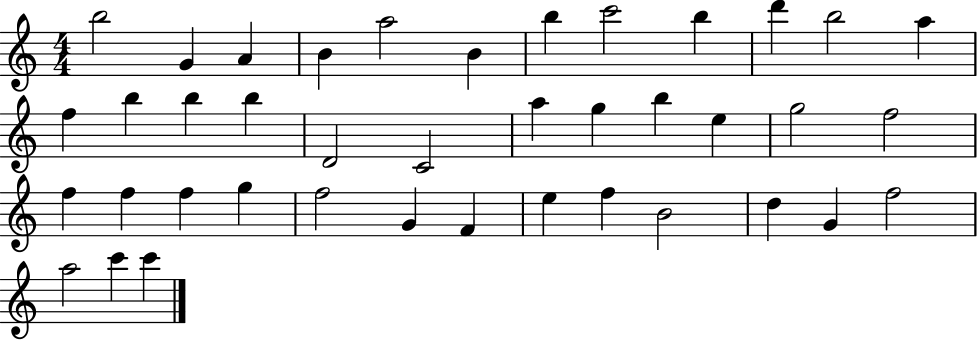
B5/h G4/q A4/q B4/q A5/h B4/q B5/q C6/h B5/q D6/q B5/h A5/q F5/q B5/q B5/q B5/q D4/h C4/h A5/q G5/q B5/q E5/q G5/h F5/h F5/q F5/q F5/q G5/q F5/h G4/q F4/q E5/q F5/q B4/h D5/q G4/q F5/h A5/h C6/q C6/q